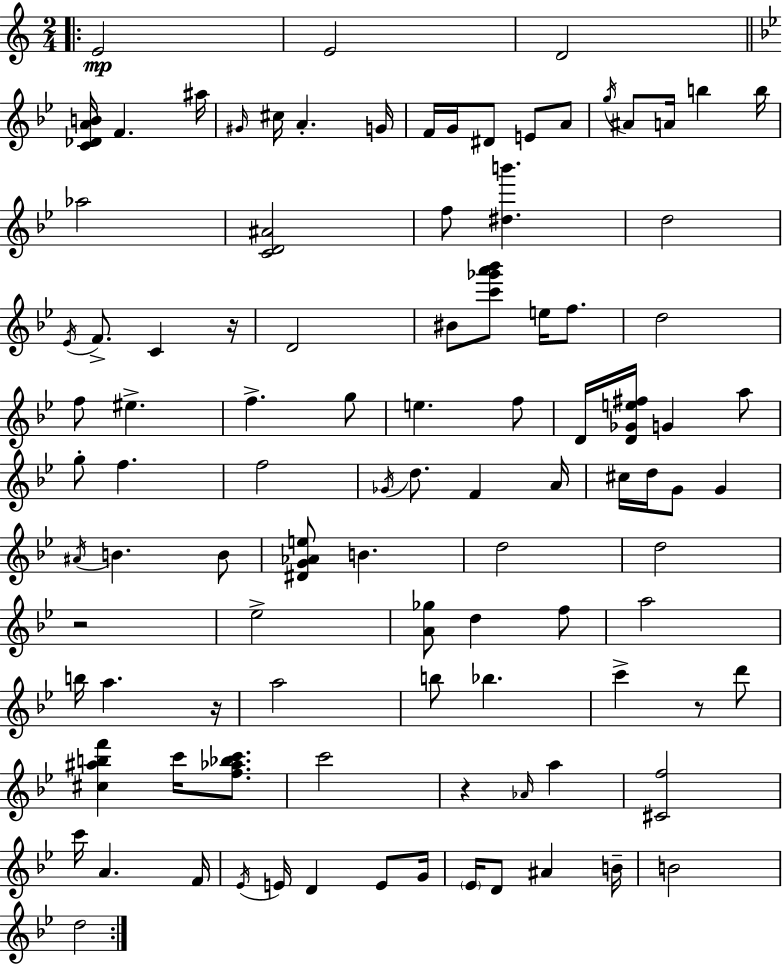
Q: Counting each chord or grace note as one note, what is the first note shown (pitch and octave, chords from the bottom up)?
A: E4